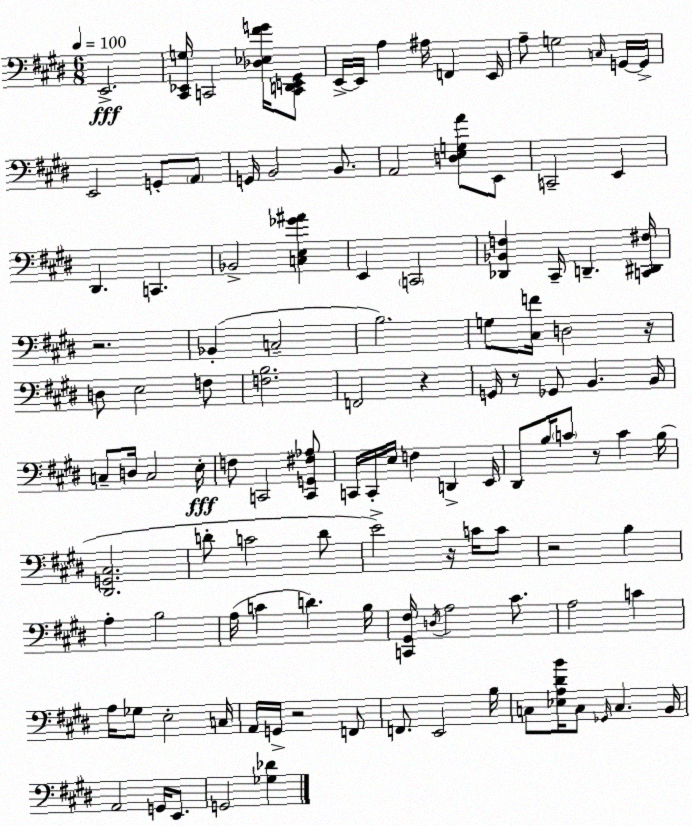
X:1
T:
M:6/8
L:1/8
Q:1/4=100
K:E clef=bass
!fff!!accent!E,,6 | [C,,_E,,=G,]/2 =C,,4 [_D,_E,F=G]/2 [=C,,=D,,=E,,^G,,] | !accent!E,,/2- E,,/2 A,2 ^A,/2 =F,,2 E,,/2 | !tenuto!A, =G,4 {=C,/2} =G,,/2- !accent!=G,,/2 |
E,,4 .=G,, A,, | =G,,/2 B,,4 B,,3/2 | A,,4 [=D,E,=G,A] E,, | !tenuto!=C,,4 E,,2 |
D,,3 =C,,3 | !accent!_B,,4 [=C,E,_G^A]2 | E,,2 =C,,4 | [_D,,_B,,=F,]2 !tenuto!C,,/2 !tenuto!=D,,3 [=C,,^D,,^F,]/2 |
z6 | (._B,,2 !tenuto!=C,4 | B,6) | =G, [C,=F]/2 =D,4 z/2 |
=D, E,4 =F, | [=F,B,]6 | =F,,4 z2 | =G,,/2 z _G,, B,,3 B,,/2 |
!tenuto!=C, =D,/2 =C,4 !fff!.E,/2 | =F, =C,,4 [=C,,=G,,^F,_A,] | =C,,/2 .=C,,/2 E,/2 =F,2 !accent!=D,,2 E,,/2 | D,, B,/2 =C z =C2 (B,/2 |
[D,,=G,,C,]6 | .=D =C4 =D | !accent!E4) z/2 =C/2 =C | z4 B,2 |
.A,2 B,4 | (A,/2 =C2 =D3) B,/2 | [=C,,G,,F,]/2 {/=D,/2} A,4 ^C3/2 | A,4 =C2 |
A,/2 _G, .E,4 =C,/2 | A,,/2 !accent!=G,,/2 z4 =F,, | =F,,3/2 E,,4 B,/2 | =C, [_E,A,DB]/2 =C, {_G,,/2} =C,3 B,,/2 |
A,,4 =G,,/2 E,,3/2 | =G,,4 [_G,_D]2 |]